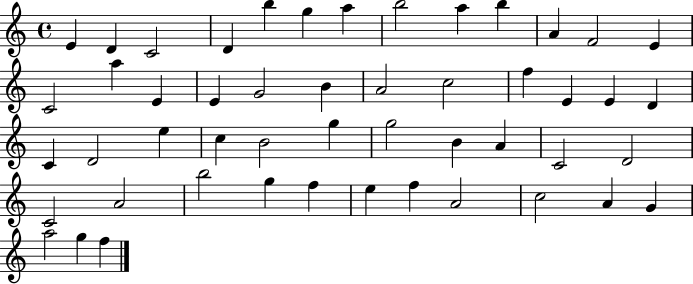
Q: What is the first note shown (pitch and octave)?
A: E4